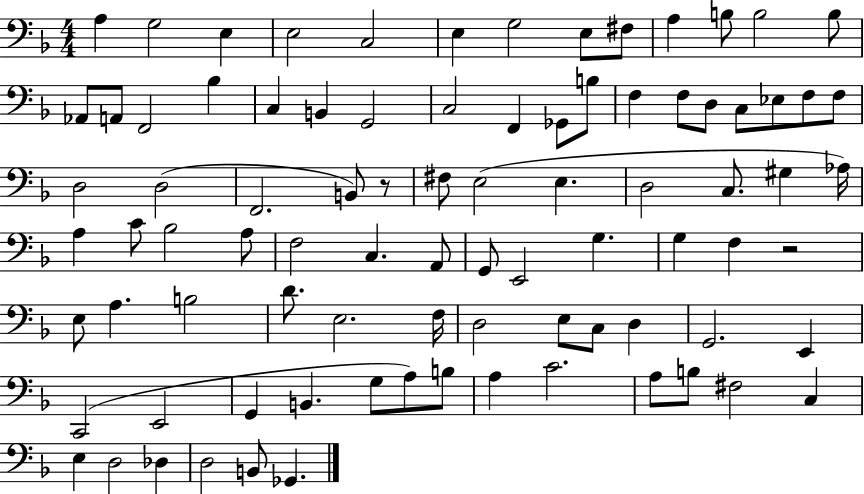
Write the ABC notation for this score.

X:1
T:
M:4/4
L:1/8
K:F clef=bass
A,2 G,4 E,2 | E,4 C,4 | E,2 G,4 E, ^F, | A,2 =B, =B,4 =B, |
_A,, =A,, F,,4 B,2 | C,2 =B,,2 G,,4 | C,4 F,,2 _G,, =B, | F,2 F, D, C, _E, F, F, |
D,4 (D,4 | F,,6 =B,,) z | ^F, (E,4 E,3 | D,4 C,3/2 ^G,2 _A,/2) |
A,2 C B,4 A, | F,4 C,3 A,, | G,, E,,4 G,3 | G,2 F,2 z4 |
E, A,3 =B,4 | D3/2 E,6 F,/2 | D,4 E, C, D,2 | G,,6 E,,2 |
(C,,4 E,,4 | G,,2 =B,,3 G, A,) =B, | A,2 C6 | A, =B, ^F,4 C,2 |
E,2 D,4 _D,2 | D,4 =B,, _G,,3 |]